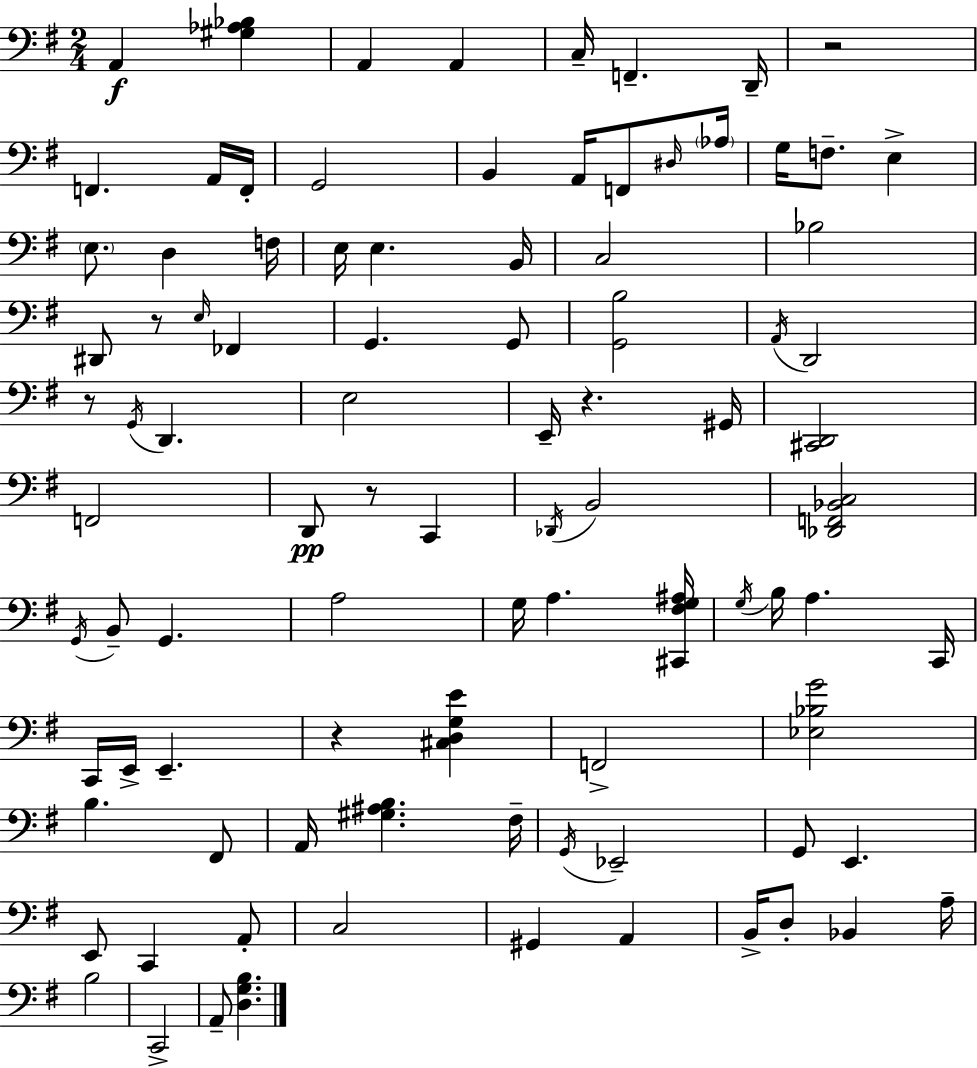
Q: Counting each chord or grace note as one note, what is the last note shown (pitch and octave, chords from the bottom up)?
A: [D3,G3,B3]